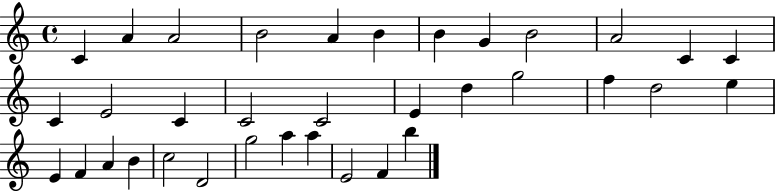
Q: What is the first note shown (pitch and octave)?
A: C4